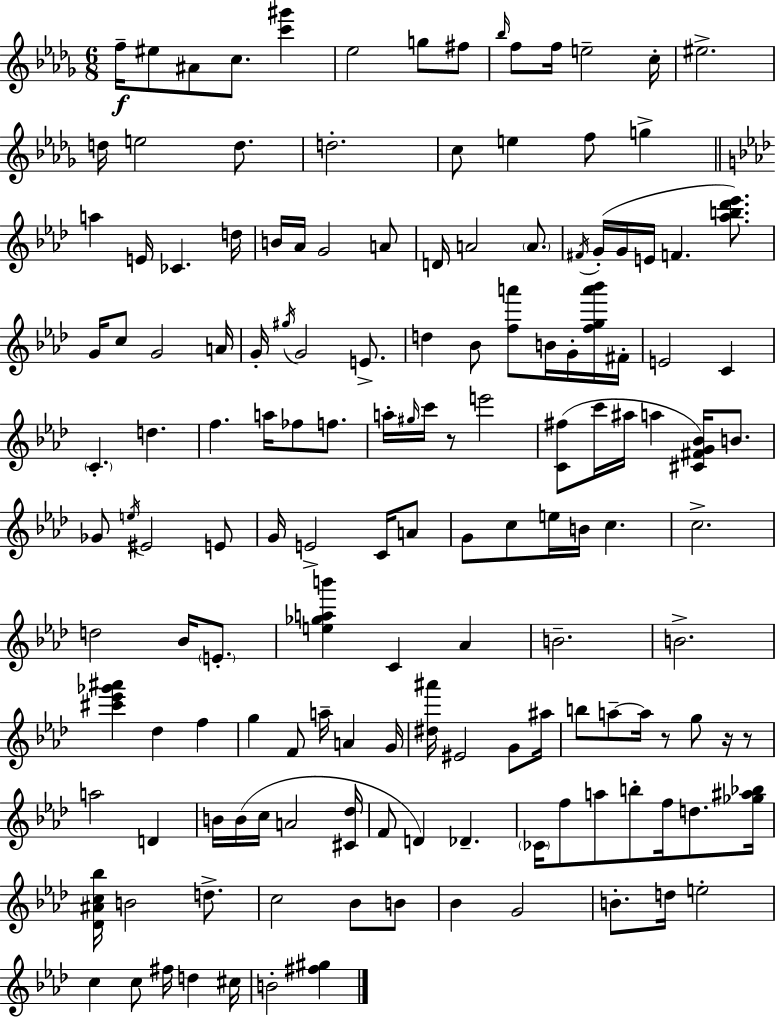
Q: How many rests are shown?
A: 4